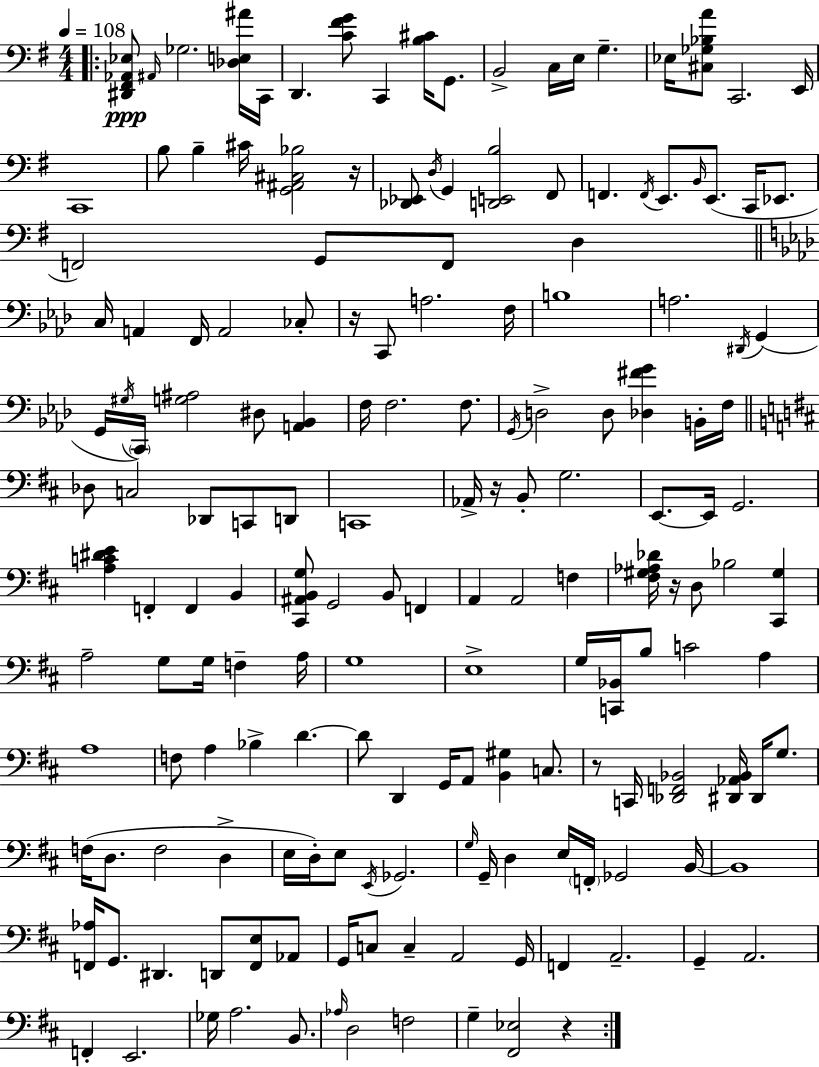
{
  \clef bass
  \numericTimeSignature
  \time 4/4
  \key g \major
  \tempo 4 = 108
  \repeat volta 2 { \bar ".|:" <dis, fis, aes, ees>8\ppp \grace { ais,16 } ges2. <des e ais'>16 c,16 | d,4. <c' fis' g'>8 c,4 <b cis'>16 g,8. | b,2-> c16 e16 g4.-- | ees16 <cis ges bes a'>8 c,2. e,16 | \break c,1 | b8 b4-- cis'16 <g, ais, cis bes>2 r16 | <des, ees,>8 \acciaccatura { d16 } g,4 <d, e, b>2 fis,8 | f,4. \acciaccatura { f,16 } e,8. \grace { b,16 }( e,8. c,16 ees,8. | \break f,2) g,8 f,8 d4 | \bar "||" \break \key aes \major c16 a,4 f,16 a,2 ces8-. | r16 c,8 a2. f16 | b1 | a2. \acciaccatura { dis,16 } g,4( | \break g,16 \acciaccatura { gis16 } \parenthesize c,16) <g ais>2 dis8 <a, bes,>4 | f16 f2. f8. | \acciaccatura { g,16 } d2-> d8 <des fis' g'>4 b,16-. f16 | \bar "||" \break \key d \major des8 c2 des,8 c,8 d,8 | c,1 | aes,16-> r16 b,8-. g2. | e,8.~ e,16 g,2. | \break <a c' dis' e'>4 f,4-. f,4 b,4 | <cis, ais, b, g>8 g,2 b,8 f,4 | a,4 a,2 f4 | <fis gis aes des'>16 r16 d8 bes2 <cis, gis>4 | \break a2-- g8 g16 f4-- a16 | g1 | e1-> | g16 <c, bes,>16 b8 c'2 a4 | \break a1 | f8 a4 bes4-> d'4.~ | d'8 d,4 g,16 a,8 <b, gis>4 c8. | r8 c,16 <des, f, bes,>2 <dis, aes, bes,>16 dis,16 g8. | \break f16( d8. f2 d4-> | e16 d16-.) e8 \acciaccatura { e,16 } ges,2. | \grace { g16 } g,16-- d4 e16 \parenthesize f,16-. ges,2 b,16~ | b,1 | \break <f, aes>16 g,8. dis,4. d,8 <f, e>8 aes,8 | g,16 c8 c4-- a,2 g,16 | f,4 a,2.-- | g,4-- a,2. | \break f,4-. e,2. | ges16 a2. b,8. | \grace { aes16 } d2 f2 | g4-- <fis, ees>2 r4 | \break }
}